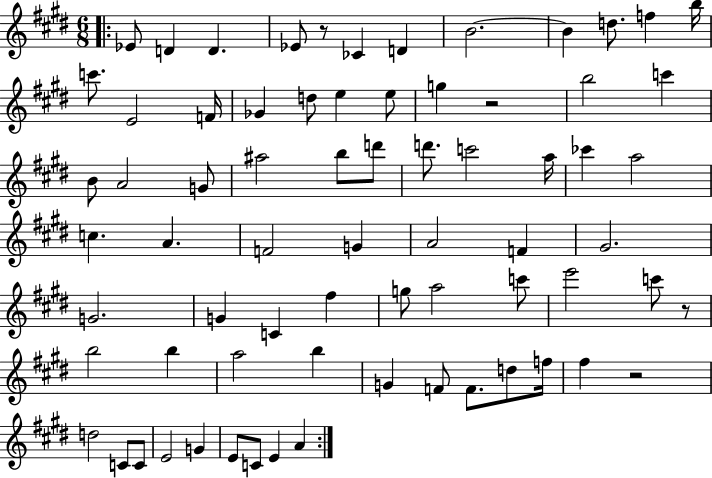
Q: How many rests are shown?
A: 4